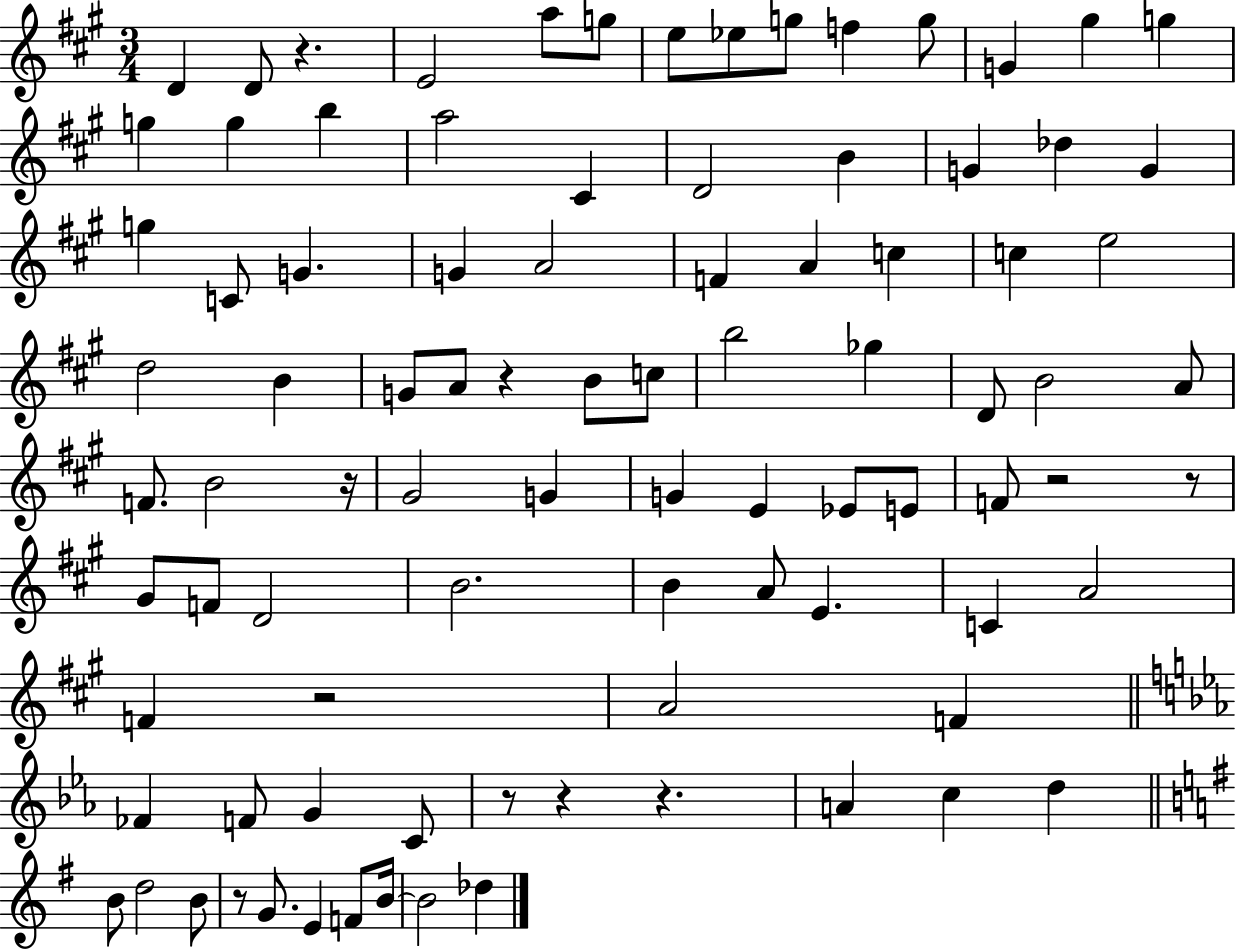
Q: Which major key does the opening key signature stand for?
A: A major